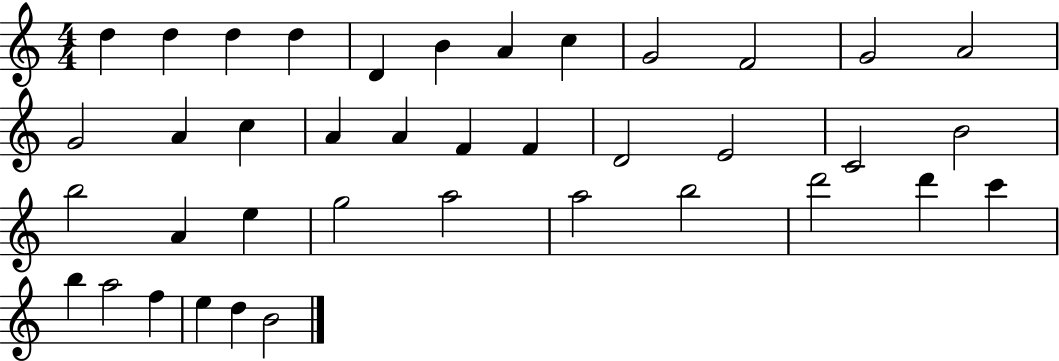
{
  \clef treble
  \numericTimeSignature
  \time 4/4
  \key c \major
  d''4 d''4 d''4 d''4 | d'4 b'4 a'4 c''4 | g'2 f'2 | g'2 a'2 | \break g'2 a'4 c''4 | a'4 a'4 f'4 f'4 | d'2 e'2 | c'2 b'2 | \break b''2 a'4 e''4 | g''2 a''2 | a''2 b''2 | d'''2 d'''4 c'''4 | \break b''4 a''2 f''4 | e''4 d''4 b'2 | \bar "|."
}